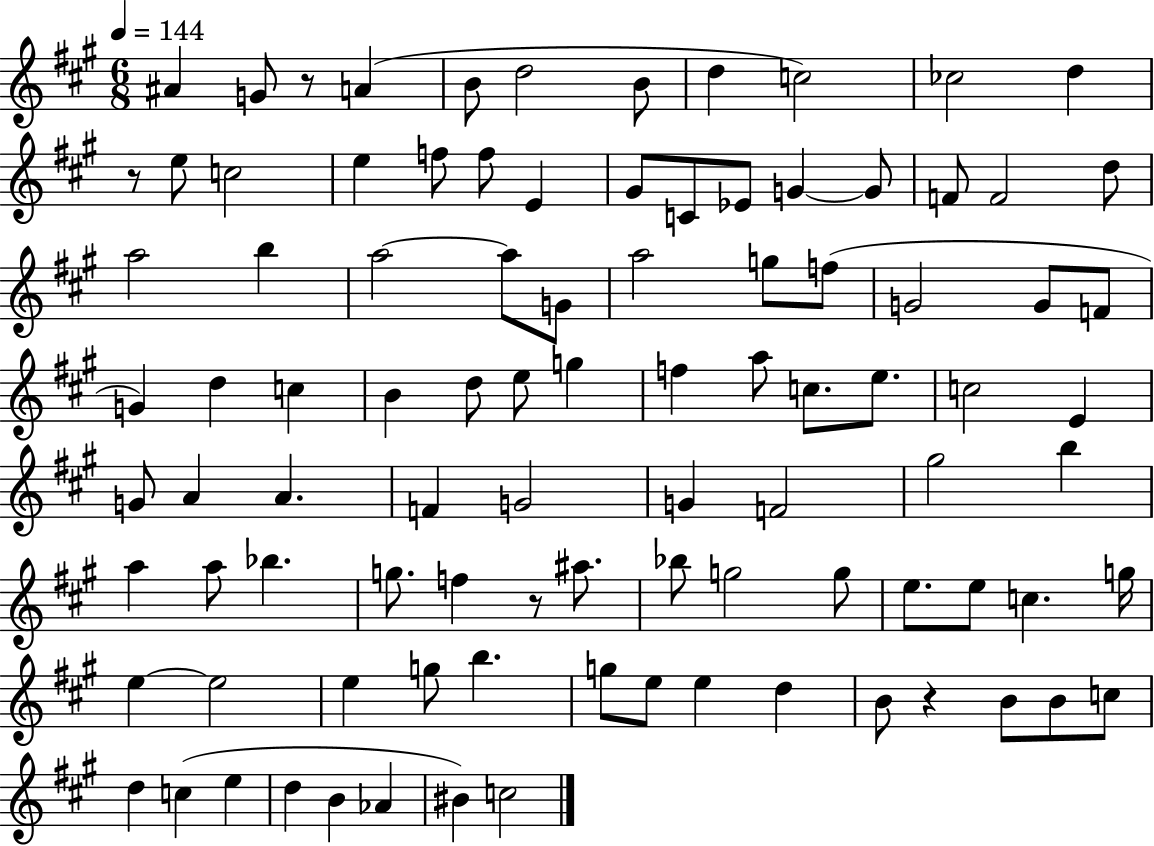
{
  \clef treble
  \numericTimeSignature
  \time 6/8
  \key a \major
  \tempo 4 = 144
  ais'4 g'8 r8 a'4( | b'8 d''2 b'8 | d''4 c''2) | ces''2 d''4 | \break r8 e''8 c''2 | e''4 f''8 f''8 e'4 | gis'8 c'8 ees'8 g'4~ g'8 | f'8 f'2 d''8 | \break a''2 b''4 | a''2~ a''8 g'8 | a''2 g''8 f''8( | g'2 g'8 f'8 | \break g'4) d''4 c''4 | b'4 d''8 e''8 g''4 | f''4 a''8 c''8. e''8. | c''2 e'4 | \break g'8 a'4 a'4. | f'4 g'2 | g'4 f'2 | gis''2 b''4 | \break a''4 a''8 bes''4. | g''8. f''4 r8 ais''8. | bes''8 g''2 g''8 | e''8. e''8 c''4. g''16 | \break e''4~ e''2 | e''4 g''8 b''4. | g''8 e''8 e''4 d''4 | b'8 r4 b'8 b'8 c''8 | \break d''4 c''4( e''4 | d''4 b'4 aes'4 | bis'4) c''2 | \bar "|."
}